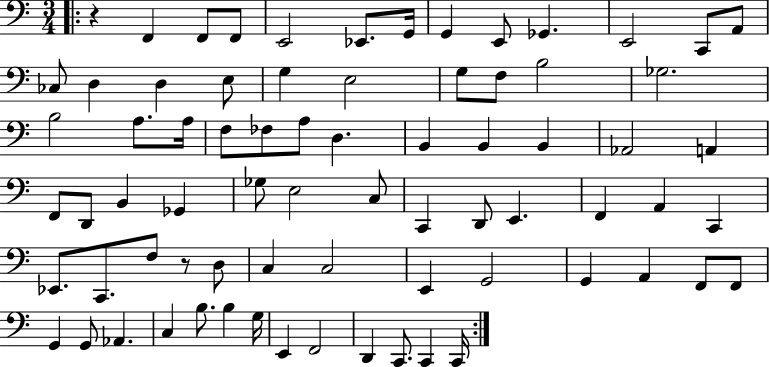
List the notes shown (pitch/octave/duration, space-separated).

R/q F2/q F2/e F2/e E2/h Eb2/e. G2/s G2/q E2/e Gb2/q. E2/h C2/e A2/e Cb3/e D3/q D3/q E3/e G3/q E3/h G3/e F3/e B3/h Gb3/h. B3/h A3/e. A3/s F3/e Fb3/e A3/e D3/q. B2/q B2/q B2/q Ab2/h A2/q F2/e D2/e B2/q Gb2/q Gb3/e E3/h C3/e C2/q D2/e E2/q. F2/q A2/q C2/q Eb2/e. C2/e. F3/e R/e D3/e C3/q C3/h E2/q G2/h G2/q A2/q F2/e F2/e G2/q G2/e Ab2/q. C3/q B3/e. B3/q G3/s E2/q F2/h D2/q C2/e. C2/q C2/s